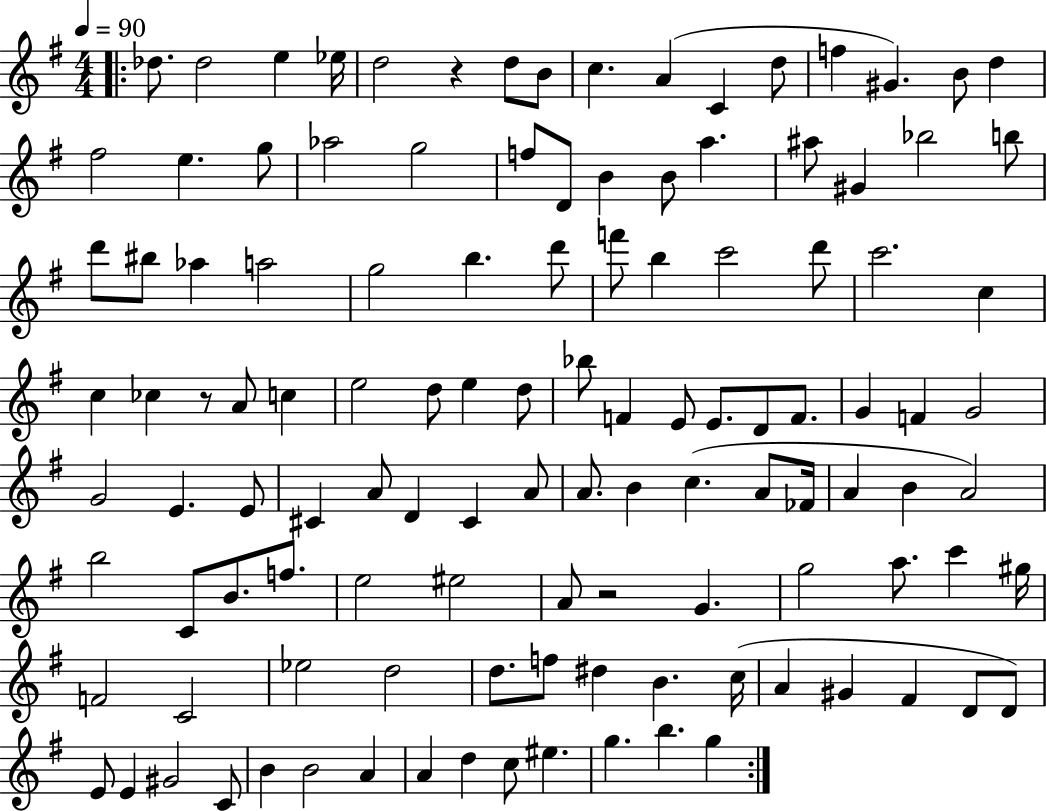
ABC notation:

X:1
T:
M:4/4
L:1/8
Q:1/4=90
K:G
|: _d3/2 _d4 e2 _e/2 | d4 z2 d B | c3 (A2 C2 d | =f2 ^G3) B d2 |
f4 e3 g | _a4 g4 | =f D B2 B a3 | ^a ^G2 _b4 =b |
d' ^b _a2 =a4 | g4 b3 d' | =f' b2 c'4 d' | c'6 c2 |
c2 _c2 z A =c2 | e4 d e2 d | _b =F2 E E3/2 D =F3/2 | G2 =F2 G4 |
G4 E3 E | ^C2 A D2 ^C2 A | A3/2 B2 (c3 A _F/2 | A2 B2 A4) |
b4 C B3/2 =f3/2 | e4 ^e4 | A z4 G3 | g4 a3/2 c'2 ^g/2 |
=F4 C4 | _e4 d4 | d3/2 =f ^d2 B3 (c/2 | A2 ^G2 F2 D D) |
E E2 ^G4 C | B2 B4 A2 | A2 d2 c ^e3 | g3 b3 g2 :|